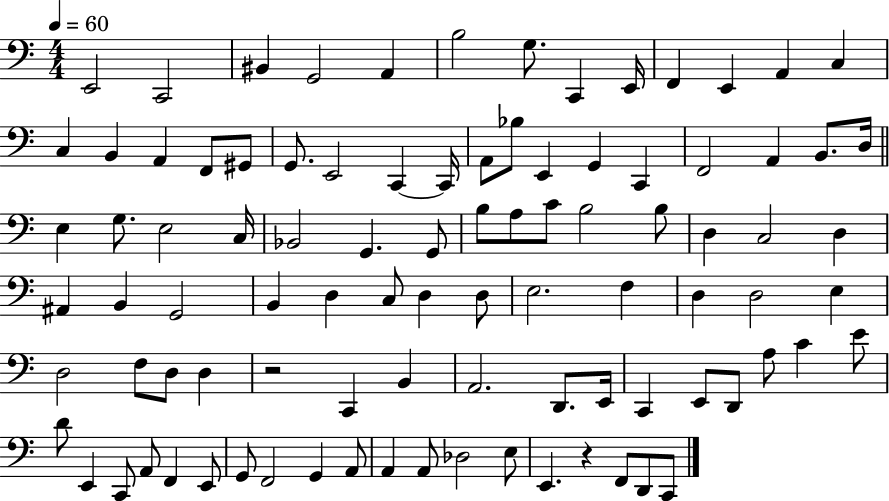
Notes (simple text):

E2/h C2/h B#2/q G2/h A2/q B3/h G3/e. C2/q E2/s F2/q E2/q A2/q C3/q C3/q B2/q A2/q F2/e G#2/e G2/e. E2/h C2/q C2/s A2/e Bb3/e E2/q G2/q C2/q F2/h A2/q B2/e. D3/s E3/q G3/e. E3/h C3/s Bb2/h G2/q. G2/e B3/e A3/e C4/e B3/h B3/e D3/q C3/h D3/q A#2/q B2/q G2/h B2/q D3/q C3/e D3/q D3/e E3/h. F3/q D3/q D3/h E3/q D3/h F3/e D3/e D3/q R/h C2/q B2/q A2/h. D2/e. E2/s C2/q E2/e D2/e A3/e C4/q E4/e D4/e E2/q C2/e A2/e F2/q E2/e G2/e F2/h G2/q A2/e A2/q A2/e Db3/h E3/e E2/q. R/q F2/e D2/e C2/e